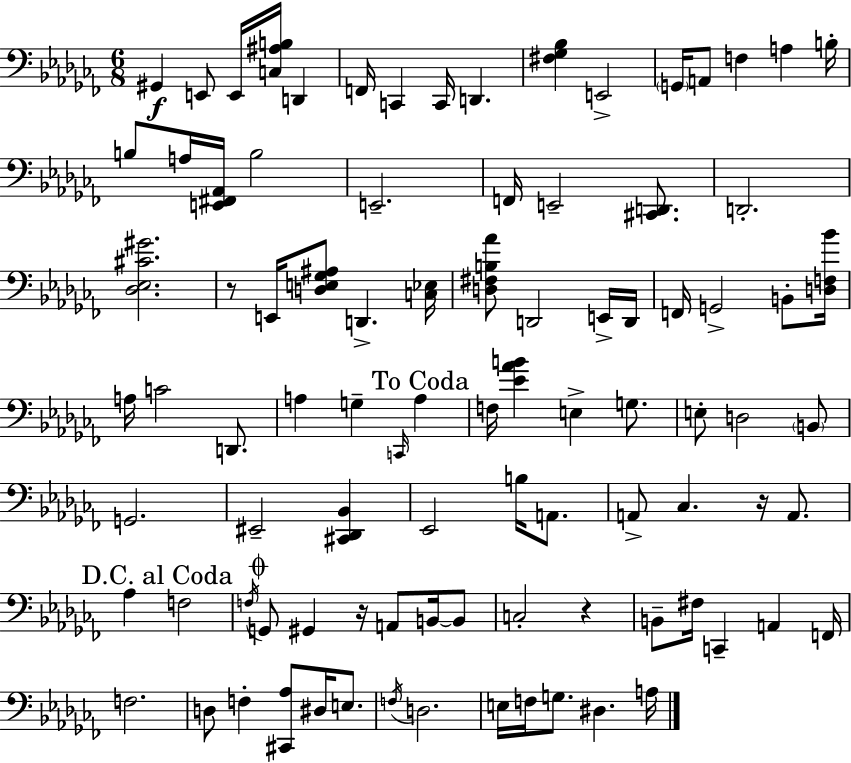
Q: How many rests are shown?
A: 4